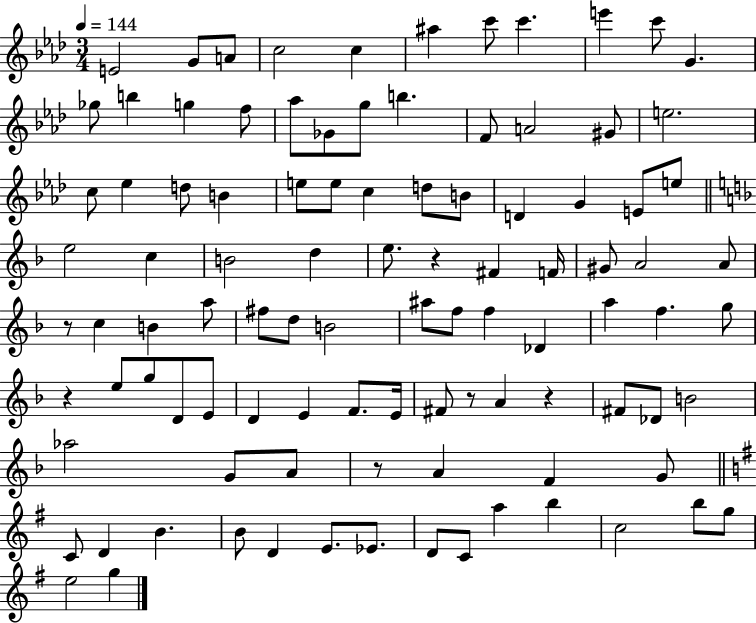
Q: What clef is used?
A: treble